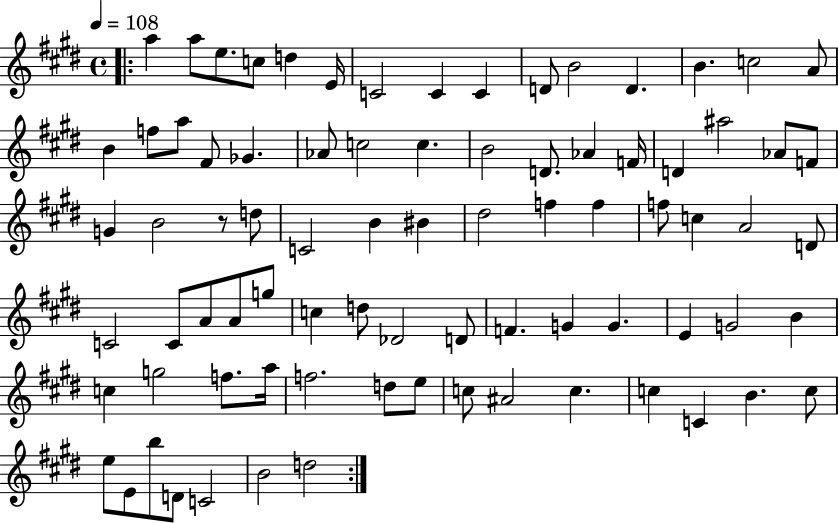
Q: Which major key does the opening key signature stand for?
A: E major